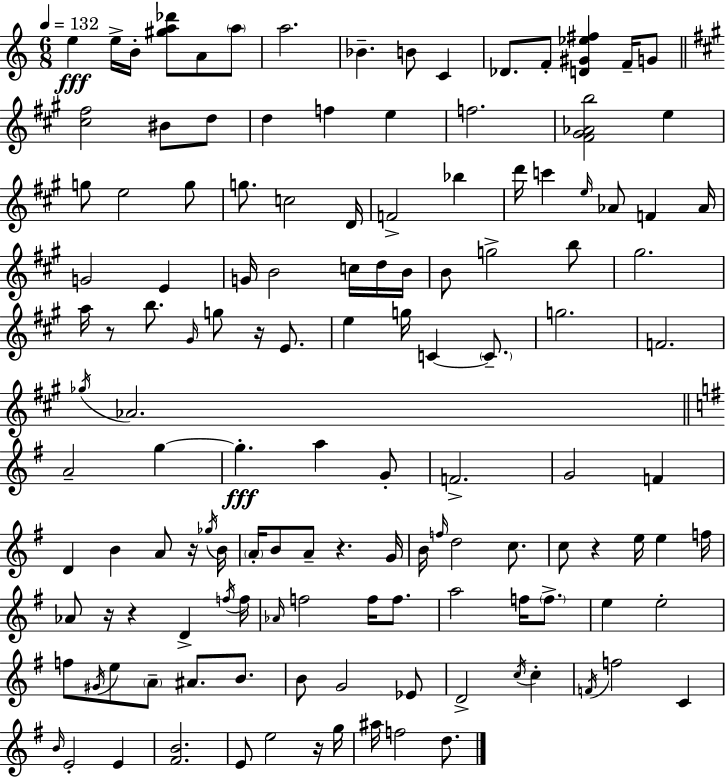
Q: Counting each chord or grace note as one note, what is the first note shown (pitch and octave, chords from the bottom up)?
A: E5